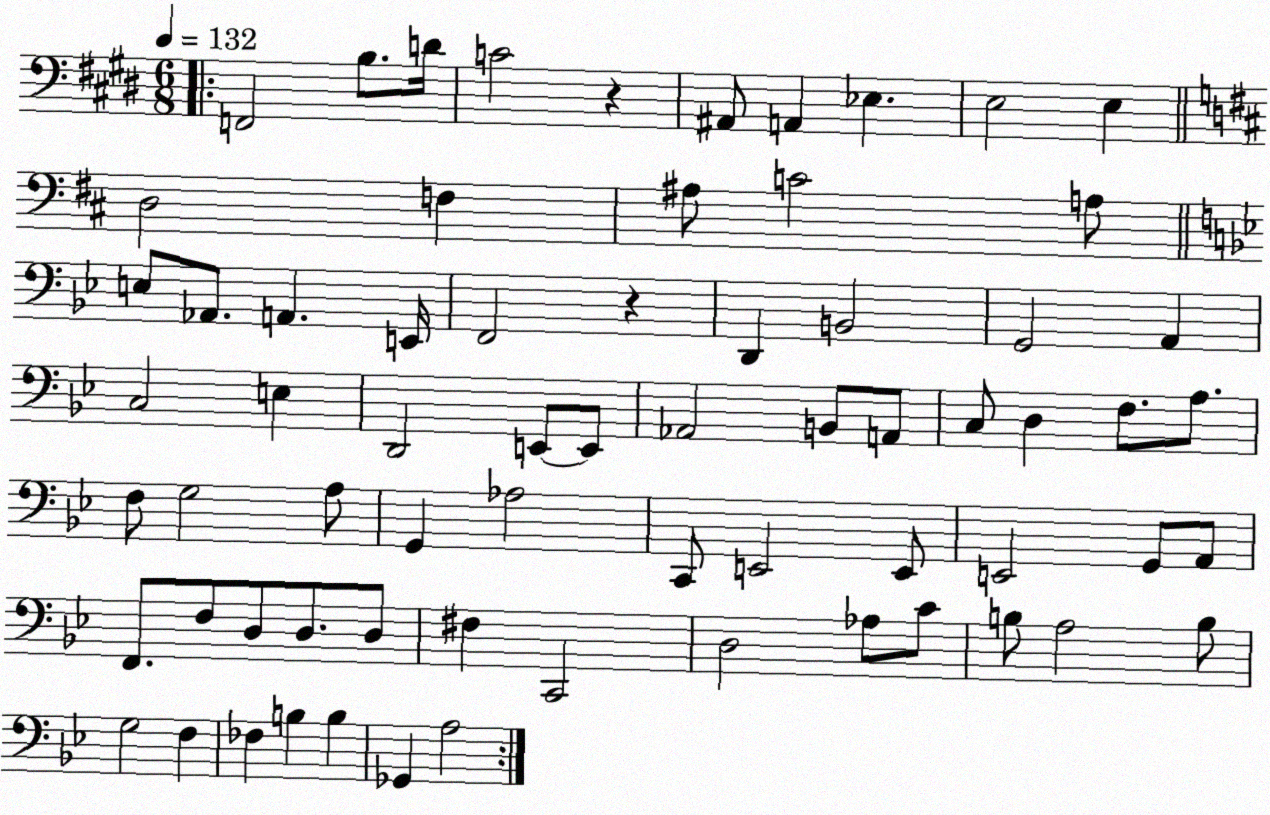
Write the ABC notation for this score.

X:1
T:
M:6/8
L:1/8
Q:1/4=132
K:E clef=bass
|: =F,,4 B,3/2 =D/2 | =C4 z2 | ^A,, =A,,2 _E,3 | E,4 E,2 ||
K:D clef=bass
D,4 =F,2 | ^A, =C4 =A, ||
K:Gm clef=bass
=E, _A,,3/2 =A,,3 =E,,/2 | F,,4 z2 | D,,2 =B,,4 | G,,4 A,,2 |
C,4 =E,2 | D,,4 =E,,- =E,, | _A,,4 =B,, =A,, | C, D,2 F,3/2 A,3/2 |
F, G,4 A, | G,,2 _A,4 | C,, =E,,4 =E,, | =E,,4 G,, A,, |
F,,3/2 F, D, D,3/2 D, | ^F,2 C,,4 | D,4 _A, C | =B, A,4 =B, |
G,4 F,2 | _F,2 =B,2 =B,2 | _G,,2 A,4 :|